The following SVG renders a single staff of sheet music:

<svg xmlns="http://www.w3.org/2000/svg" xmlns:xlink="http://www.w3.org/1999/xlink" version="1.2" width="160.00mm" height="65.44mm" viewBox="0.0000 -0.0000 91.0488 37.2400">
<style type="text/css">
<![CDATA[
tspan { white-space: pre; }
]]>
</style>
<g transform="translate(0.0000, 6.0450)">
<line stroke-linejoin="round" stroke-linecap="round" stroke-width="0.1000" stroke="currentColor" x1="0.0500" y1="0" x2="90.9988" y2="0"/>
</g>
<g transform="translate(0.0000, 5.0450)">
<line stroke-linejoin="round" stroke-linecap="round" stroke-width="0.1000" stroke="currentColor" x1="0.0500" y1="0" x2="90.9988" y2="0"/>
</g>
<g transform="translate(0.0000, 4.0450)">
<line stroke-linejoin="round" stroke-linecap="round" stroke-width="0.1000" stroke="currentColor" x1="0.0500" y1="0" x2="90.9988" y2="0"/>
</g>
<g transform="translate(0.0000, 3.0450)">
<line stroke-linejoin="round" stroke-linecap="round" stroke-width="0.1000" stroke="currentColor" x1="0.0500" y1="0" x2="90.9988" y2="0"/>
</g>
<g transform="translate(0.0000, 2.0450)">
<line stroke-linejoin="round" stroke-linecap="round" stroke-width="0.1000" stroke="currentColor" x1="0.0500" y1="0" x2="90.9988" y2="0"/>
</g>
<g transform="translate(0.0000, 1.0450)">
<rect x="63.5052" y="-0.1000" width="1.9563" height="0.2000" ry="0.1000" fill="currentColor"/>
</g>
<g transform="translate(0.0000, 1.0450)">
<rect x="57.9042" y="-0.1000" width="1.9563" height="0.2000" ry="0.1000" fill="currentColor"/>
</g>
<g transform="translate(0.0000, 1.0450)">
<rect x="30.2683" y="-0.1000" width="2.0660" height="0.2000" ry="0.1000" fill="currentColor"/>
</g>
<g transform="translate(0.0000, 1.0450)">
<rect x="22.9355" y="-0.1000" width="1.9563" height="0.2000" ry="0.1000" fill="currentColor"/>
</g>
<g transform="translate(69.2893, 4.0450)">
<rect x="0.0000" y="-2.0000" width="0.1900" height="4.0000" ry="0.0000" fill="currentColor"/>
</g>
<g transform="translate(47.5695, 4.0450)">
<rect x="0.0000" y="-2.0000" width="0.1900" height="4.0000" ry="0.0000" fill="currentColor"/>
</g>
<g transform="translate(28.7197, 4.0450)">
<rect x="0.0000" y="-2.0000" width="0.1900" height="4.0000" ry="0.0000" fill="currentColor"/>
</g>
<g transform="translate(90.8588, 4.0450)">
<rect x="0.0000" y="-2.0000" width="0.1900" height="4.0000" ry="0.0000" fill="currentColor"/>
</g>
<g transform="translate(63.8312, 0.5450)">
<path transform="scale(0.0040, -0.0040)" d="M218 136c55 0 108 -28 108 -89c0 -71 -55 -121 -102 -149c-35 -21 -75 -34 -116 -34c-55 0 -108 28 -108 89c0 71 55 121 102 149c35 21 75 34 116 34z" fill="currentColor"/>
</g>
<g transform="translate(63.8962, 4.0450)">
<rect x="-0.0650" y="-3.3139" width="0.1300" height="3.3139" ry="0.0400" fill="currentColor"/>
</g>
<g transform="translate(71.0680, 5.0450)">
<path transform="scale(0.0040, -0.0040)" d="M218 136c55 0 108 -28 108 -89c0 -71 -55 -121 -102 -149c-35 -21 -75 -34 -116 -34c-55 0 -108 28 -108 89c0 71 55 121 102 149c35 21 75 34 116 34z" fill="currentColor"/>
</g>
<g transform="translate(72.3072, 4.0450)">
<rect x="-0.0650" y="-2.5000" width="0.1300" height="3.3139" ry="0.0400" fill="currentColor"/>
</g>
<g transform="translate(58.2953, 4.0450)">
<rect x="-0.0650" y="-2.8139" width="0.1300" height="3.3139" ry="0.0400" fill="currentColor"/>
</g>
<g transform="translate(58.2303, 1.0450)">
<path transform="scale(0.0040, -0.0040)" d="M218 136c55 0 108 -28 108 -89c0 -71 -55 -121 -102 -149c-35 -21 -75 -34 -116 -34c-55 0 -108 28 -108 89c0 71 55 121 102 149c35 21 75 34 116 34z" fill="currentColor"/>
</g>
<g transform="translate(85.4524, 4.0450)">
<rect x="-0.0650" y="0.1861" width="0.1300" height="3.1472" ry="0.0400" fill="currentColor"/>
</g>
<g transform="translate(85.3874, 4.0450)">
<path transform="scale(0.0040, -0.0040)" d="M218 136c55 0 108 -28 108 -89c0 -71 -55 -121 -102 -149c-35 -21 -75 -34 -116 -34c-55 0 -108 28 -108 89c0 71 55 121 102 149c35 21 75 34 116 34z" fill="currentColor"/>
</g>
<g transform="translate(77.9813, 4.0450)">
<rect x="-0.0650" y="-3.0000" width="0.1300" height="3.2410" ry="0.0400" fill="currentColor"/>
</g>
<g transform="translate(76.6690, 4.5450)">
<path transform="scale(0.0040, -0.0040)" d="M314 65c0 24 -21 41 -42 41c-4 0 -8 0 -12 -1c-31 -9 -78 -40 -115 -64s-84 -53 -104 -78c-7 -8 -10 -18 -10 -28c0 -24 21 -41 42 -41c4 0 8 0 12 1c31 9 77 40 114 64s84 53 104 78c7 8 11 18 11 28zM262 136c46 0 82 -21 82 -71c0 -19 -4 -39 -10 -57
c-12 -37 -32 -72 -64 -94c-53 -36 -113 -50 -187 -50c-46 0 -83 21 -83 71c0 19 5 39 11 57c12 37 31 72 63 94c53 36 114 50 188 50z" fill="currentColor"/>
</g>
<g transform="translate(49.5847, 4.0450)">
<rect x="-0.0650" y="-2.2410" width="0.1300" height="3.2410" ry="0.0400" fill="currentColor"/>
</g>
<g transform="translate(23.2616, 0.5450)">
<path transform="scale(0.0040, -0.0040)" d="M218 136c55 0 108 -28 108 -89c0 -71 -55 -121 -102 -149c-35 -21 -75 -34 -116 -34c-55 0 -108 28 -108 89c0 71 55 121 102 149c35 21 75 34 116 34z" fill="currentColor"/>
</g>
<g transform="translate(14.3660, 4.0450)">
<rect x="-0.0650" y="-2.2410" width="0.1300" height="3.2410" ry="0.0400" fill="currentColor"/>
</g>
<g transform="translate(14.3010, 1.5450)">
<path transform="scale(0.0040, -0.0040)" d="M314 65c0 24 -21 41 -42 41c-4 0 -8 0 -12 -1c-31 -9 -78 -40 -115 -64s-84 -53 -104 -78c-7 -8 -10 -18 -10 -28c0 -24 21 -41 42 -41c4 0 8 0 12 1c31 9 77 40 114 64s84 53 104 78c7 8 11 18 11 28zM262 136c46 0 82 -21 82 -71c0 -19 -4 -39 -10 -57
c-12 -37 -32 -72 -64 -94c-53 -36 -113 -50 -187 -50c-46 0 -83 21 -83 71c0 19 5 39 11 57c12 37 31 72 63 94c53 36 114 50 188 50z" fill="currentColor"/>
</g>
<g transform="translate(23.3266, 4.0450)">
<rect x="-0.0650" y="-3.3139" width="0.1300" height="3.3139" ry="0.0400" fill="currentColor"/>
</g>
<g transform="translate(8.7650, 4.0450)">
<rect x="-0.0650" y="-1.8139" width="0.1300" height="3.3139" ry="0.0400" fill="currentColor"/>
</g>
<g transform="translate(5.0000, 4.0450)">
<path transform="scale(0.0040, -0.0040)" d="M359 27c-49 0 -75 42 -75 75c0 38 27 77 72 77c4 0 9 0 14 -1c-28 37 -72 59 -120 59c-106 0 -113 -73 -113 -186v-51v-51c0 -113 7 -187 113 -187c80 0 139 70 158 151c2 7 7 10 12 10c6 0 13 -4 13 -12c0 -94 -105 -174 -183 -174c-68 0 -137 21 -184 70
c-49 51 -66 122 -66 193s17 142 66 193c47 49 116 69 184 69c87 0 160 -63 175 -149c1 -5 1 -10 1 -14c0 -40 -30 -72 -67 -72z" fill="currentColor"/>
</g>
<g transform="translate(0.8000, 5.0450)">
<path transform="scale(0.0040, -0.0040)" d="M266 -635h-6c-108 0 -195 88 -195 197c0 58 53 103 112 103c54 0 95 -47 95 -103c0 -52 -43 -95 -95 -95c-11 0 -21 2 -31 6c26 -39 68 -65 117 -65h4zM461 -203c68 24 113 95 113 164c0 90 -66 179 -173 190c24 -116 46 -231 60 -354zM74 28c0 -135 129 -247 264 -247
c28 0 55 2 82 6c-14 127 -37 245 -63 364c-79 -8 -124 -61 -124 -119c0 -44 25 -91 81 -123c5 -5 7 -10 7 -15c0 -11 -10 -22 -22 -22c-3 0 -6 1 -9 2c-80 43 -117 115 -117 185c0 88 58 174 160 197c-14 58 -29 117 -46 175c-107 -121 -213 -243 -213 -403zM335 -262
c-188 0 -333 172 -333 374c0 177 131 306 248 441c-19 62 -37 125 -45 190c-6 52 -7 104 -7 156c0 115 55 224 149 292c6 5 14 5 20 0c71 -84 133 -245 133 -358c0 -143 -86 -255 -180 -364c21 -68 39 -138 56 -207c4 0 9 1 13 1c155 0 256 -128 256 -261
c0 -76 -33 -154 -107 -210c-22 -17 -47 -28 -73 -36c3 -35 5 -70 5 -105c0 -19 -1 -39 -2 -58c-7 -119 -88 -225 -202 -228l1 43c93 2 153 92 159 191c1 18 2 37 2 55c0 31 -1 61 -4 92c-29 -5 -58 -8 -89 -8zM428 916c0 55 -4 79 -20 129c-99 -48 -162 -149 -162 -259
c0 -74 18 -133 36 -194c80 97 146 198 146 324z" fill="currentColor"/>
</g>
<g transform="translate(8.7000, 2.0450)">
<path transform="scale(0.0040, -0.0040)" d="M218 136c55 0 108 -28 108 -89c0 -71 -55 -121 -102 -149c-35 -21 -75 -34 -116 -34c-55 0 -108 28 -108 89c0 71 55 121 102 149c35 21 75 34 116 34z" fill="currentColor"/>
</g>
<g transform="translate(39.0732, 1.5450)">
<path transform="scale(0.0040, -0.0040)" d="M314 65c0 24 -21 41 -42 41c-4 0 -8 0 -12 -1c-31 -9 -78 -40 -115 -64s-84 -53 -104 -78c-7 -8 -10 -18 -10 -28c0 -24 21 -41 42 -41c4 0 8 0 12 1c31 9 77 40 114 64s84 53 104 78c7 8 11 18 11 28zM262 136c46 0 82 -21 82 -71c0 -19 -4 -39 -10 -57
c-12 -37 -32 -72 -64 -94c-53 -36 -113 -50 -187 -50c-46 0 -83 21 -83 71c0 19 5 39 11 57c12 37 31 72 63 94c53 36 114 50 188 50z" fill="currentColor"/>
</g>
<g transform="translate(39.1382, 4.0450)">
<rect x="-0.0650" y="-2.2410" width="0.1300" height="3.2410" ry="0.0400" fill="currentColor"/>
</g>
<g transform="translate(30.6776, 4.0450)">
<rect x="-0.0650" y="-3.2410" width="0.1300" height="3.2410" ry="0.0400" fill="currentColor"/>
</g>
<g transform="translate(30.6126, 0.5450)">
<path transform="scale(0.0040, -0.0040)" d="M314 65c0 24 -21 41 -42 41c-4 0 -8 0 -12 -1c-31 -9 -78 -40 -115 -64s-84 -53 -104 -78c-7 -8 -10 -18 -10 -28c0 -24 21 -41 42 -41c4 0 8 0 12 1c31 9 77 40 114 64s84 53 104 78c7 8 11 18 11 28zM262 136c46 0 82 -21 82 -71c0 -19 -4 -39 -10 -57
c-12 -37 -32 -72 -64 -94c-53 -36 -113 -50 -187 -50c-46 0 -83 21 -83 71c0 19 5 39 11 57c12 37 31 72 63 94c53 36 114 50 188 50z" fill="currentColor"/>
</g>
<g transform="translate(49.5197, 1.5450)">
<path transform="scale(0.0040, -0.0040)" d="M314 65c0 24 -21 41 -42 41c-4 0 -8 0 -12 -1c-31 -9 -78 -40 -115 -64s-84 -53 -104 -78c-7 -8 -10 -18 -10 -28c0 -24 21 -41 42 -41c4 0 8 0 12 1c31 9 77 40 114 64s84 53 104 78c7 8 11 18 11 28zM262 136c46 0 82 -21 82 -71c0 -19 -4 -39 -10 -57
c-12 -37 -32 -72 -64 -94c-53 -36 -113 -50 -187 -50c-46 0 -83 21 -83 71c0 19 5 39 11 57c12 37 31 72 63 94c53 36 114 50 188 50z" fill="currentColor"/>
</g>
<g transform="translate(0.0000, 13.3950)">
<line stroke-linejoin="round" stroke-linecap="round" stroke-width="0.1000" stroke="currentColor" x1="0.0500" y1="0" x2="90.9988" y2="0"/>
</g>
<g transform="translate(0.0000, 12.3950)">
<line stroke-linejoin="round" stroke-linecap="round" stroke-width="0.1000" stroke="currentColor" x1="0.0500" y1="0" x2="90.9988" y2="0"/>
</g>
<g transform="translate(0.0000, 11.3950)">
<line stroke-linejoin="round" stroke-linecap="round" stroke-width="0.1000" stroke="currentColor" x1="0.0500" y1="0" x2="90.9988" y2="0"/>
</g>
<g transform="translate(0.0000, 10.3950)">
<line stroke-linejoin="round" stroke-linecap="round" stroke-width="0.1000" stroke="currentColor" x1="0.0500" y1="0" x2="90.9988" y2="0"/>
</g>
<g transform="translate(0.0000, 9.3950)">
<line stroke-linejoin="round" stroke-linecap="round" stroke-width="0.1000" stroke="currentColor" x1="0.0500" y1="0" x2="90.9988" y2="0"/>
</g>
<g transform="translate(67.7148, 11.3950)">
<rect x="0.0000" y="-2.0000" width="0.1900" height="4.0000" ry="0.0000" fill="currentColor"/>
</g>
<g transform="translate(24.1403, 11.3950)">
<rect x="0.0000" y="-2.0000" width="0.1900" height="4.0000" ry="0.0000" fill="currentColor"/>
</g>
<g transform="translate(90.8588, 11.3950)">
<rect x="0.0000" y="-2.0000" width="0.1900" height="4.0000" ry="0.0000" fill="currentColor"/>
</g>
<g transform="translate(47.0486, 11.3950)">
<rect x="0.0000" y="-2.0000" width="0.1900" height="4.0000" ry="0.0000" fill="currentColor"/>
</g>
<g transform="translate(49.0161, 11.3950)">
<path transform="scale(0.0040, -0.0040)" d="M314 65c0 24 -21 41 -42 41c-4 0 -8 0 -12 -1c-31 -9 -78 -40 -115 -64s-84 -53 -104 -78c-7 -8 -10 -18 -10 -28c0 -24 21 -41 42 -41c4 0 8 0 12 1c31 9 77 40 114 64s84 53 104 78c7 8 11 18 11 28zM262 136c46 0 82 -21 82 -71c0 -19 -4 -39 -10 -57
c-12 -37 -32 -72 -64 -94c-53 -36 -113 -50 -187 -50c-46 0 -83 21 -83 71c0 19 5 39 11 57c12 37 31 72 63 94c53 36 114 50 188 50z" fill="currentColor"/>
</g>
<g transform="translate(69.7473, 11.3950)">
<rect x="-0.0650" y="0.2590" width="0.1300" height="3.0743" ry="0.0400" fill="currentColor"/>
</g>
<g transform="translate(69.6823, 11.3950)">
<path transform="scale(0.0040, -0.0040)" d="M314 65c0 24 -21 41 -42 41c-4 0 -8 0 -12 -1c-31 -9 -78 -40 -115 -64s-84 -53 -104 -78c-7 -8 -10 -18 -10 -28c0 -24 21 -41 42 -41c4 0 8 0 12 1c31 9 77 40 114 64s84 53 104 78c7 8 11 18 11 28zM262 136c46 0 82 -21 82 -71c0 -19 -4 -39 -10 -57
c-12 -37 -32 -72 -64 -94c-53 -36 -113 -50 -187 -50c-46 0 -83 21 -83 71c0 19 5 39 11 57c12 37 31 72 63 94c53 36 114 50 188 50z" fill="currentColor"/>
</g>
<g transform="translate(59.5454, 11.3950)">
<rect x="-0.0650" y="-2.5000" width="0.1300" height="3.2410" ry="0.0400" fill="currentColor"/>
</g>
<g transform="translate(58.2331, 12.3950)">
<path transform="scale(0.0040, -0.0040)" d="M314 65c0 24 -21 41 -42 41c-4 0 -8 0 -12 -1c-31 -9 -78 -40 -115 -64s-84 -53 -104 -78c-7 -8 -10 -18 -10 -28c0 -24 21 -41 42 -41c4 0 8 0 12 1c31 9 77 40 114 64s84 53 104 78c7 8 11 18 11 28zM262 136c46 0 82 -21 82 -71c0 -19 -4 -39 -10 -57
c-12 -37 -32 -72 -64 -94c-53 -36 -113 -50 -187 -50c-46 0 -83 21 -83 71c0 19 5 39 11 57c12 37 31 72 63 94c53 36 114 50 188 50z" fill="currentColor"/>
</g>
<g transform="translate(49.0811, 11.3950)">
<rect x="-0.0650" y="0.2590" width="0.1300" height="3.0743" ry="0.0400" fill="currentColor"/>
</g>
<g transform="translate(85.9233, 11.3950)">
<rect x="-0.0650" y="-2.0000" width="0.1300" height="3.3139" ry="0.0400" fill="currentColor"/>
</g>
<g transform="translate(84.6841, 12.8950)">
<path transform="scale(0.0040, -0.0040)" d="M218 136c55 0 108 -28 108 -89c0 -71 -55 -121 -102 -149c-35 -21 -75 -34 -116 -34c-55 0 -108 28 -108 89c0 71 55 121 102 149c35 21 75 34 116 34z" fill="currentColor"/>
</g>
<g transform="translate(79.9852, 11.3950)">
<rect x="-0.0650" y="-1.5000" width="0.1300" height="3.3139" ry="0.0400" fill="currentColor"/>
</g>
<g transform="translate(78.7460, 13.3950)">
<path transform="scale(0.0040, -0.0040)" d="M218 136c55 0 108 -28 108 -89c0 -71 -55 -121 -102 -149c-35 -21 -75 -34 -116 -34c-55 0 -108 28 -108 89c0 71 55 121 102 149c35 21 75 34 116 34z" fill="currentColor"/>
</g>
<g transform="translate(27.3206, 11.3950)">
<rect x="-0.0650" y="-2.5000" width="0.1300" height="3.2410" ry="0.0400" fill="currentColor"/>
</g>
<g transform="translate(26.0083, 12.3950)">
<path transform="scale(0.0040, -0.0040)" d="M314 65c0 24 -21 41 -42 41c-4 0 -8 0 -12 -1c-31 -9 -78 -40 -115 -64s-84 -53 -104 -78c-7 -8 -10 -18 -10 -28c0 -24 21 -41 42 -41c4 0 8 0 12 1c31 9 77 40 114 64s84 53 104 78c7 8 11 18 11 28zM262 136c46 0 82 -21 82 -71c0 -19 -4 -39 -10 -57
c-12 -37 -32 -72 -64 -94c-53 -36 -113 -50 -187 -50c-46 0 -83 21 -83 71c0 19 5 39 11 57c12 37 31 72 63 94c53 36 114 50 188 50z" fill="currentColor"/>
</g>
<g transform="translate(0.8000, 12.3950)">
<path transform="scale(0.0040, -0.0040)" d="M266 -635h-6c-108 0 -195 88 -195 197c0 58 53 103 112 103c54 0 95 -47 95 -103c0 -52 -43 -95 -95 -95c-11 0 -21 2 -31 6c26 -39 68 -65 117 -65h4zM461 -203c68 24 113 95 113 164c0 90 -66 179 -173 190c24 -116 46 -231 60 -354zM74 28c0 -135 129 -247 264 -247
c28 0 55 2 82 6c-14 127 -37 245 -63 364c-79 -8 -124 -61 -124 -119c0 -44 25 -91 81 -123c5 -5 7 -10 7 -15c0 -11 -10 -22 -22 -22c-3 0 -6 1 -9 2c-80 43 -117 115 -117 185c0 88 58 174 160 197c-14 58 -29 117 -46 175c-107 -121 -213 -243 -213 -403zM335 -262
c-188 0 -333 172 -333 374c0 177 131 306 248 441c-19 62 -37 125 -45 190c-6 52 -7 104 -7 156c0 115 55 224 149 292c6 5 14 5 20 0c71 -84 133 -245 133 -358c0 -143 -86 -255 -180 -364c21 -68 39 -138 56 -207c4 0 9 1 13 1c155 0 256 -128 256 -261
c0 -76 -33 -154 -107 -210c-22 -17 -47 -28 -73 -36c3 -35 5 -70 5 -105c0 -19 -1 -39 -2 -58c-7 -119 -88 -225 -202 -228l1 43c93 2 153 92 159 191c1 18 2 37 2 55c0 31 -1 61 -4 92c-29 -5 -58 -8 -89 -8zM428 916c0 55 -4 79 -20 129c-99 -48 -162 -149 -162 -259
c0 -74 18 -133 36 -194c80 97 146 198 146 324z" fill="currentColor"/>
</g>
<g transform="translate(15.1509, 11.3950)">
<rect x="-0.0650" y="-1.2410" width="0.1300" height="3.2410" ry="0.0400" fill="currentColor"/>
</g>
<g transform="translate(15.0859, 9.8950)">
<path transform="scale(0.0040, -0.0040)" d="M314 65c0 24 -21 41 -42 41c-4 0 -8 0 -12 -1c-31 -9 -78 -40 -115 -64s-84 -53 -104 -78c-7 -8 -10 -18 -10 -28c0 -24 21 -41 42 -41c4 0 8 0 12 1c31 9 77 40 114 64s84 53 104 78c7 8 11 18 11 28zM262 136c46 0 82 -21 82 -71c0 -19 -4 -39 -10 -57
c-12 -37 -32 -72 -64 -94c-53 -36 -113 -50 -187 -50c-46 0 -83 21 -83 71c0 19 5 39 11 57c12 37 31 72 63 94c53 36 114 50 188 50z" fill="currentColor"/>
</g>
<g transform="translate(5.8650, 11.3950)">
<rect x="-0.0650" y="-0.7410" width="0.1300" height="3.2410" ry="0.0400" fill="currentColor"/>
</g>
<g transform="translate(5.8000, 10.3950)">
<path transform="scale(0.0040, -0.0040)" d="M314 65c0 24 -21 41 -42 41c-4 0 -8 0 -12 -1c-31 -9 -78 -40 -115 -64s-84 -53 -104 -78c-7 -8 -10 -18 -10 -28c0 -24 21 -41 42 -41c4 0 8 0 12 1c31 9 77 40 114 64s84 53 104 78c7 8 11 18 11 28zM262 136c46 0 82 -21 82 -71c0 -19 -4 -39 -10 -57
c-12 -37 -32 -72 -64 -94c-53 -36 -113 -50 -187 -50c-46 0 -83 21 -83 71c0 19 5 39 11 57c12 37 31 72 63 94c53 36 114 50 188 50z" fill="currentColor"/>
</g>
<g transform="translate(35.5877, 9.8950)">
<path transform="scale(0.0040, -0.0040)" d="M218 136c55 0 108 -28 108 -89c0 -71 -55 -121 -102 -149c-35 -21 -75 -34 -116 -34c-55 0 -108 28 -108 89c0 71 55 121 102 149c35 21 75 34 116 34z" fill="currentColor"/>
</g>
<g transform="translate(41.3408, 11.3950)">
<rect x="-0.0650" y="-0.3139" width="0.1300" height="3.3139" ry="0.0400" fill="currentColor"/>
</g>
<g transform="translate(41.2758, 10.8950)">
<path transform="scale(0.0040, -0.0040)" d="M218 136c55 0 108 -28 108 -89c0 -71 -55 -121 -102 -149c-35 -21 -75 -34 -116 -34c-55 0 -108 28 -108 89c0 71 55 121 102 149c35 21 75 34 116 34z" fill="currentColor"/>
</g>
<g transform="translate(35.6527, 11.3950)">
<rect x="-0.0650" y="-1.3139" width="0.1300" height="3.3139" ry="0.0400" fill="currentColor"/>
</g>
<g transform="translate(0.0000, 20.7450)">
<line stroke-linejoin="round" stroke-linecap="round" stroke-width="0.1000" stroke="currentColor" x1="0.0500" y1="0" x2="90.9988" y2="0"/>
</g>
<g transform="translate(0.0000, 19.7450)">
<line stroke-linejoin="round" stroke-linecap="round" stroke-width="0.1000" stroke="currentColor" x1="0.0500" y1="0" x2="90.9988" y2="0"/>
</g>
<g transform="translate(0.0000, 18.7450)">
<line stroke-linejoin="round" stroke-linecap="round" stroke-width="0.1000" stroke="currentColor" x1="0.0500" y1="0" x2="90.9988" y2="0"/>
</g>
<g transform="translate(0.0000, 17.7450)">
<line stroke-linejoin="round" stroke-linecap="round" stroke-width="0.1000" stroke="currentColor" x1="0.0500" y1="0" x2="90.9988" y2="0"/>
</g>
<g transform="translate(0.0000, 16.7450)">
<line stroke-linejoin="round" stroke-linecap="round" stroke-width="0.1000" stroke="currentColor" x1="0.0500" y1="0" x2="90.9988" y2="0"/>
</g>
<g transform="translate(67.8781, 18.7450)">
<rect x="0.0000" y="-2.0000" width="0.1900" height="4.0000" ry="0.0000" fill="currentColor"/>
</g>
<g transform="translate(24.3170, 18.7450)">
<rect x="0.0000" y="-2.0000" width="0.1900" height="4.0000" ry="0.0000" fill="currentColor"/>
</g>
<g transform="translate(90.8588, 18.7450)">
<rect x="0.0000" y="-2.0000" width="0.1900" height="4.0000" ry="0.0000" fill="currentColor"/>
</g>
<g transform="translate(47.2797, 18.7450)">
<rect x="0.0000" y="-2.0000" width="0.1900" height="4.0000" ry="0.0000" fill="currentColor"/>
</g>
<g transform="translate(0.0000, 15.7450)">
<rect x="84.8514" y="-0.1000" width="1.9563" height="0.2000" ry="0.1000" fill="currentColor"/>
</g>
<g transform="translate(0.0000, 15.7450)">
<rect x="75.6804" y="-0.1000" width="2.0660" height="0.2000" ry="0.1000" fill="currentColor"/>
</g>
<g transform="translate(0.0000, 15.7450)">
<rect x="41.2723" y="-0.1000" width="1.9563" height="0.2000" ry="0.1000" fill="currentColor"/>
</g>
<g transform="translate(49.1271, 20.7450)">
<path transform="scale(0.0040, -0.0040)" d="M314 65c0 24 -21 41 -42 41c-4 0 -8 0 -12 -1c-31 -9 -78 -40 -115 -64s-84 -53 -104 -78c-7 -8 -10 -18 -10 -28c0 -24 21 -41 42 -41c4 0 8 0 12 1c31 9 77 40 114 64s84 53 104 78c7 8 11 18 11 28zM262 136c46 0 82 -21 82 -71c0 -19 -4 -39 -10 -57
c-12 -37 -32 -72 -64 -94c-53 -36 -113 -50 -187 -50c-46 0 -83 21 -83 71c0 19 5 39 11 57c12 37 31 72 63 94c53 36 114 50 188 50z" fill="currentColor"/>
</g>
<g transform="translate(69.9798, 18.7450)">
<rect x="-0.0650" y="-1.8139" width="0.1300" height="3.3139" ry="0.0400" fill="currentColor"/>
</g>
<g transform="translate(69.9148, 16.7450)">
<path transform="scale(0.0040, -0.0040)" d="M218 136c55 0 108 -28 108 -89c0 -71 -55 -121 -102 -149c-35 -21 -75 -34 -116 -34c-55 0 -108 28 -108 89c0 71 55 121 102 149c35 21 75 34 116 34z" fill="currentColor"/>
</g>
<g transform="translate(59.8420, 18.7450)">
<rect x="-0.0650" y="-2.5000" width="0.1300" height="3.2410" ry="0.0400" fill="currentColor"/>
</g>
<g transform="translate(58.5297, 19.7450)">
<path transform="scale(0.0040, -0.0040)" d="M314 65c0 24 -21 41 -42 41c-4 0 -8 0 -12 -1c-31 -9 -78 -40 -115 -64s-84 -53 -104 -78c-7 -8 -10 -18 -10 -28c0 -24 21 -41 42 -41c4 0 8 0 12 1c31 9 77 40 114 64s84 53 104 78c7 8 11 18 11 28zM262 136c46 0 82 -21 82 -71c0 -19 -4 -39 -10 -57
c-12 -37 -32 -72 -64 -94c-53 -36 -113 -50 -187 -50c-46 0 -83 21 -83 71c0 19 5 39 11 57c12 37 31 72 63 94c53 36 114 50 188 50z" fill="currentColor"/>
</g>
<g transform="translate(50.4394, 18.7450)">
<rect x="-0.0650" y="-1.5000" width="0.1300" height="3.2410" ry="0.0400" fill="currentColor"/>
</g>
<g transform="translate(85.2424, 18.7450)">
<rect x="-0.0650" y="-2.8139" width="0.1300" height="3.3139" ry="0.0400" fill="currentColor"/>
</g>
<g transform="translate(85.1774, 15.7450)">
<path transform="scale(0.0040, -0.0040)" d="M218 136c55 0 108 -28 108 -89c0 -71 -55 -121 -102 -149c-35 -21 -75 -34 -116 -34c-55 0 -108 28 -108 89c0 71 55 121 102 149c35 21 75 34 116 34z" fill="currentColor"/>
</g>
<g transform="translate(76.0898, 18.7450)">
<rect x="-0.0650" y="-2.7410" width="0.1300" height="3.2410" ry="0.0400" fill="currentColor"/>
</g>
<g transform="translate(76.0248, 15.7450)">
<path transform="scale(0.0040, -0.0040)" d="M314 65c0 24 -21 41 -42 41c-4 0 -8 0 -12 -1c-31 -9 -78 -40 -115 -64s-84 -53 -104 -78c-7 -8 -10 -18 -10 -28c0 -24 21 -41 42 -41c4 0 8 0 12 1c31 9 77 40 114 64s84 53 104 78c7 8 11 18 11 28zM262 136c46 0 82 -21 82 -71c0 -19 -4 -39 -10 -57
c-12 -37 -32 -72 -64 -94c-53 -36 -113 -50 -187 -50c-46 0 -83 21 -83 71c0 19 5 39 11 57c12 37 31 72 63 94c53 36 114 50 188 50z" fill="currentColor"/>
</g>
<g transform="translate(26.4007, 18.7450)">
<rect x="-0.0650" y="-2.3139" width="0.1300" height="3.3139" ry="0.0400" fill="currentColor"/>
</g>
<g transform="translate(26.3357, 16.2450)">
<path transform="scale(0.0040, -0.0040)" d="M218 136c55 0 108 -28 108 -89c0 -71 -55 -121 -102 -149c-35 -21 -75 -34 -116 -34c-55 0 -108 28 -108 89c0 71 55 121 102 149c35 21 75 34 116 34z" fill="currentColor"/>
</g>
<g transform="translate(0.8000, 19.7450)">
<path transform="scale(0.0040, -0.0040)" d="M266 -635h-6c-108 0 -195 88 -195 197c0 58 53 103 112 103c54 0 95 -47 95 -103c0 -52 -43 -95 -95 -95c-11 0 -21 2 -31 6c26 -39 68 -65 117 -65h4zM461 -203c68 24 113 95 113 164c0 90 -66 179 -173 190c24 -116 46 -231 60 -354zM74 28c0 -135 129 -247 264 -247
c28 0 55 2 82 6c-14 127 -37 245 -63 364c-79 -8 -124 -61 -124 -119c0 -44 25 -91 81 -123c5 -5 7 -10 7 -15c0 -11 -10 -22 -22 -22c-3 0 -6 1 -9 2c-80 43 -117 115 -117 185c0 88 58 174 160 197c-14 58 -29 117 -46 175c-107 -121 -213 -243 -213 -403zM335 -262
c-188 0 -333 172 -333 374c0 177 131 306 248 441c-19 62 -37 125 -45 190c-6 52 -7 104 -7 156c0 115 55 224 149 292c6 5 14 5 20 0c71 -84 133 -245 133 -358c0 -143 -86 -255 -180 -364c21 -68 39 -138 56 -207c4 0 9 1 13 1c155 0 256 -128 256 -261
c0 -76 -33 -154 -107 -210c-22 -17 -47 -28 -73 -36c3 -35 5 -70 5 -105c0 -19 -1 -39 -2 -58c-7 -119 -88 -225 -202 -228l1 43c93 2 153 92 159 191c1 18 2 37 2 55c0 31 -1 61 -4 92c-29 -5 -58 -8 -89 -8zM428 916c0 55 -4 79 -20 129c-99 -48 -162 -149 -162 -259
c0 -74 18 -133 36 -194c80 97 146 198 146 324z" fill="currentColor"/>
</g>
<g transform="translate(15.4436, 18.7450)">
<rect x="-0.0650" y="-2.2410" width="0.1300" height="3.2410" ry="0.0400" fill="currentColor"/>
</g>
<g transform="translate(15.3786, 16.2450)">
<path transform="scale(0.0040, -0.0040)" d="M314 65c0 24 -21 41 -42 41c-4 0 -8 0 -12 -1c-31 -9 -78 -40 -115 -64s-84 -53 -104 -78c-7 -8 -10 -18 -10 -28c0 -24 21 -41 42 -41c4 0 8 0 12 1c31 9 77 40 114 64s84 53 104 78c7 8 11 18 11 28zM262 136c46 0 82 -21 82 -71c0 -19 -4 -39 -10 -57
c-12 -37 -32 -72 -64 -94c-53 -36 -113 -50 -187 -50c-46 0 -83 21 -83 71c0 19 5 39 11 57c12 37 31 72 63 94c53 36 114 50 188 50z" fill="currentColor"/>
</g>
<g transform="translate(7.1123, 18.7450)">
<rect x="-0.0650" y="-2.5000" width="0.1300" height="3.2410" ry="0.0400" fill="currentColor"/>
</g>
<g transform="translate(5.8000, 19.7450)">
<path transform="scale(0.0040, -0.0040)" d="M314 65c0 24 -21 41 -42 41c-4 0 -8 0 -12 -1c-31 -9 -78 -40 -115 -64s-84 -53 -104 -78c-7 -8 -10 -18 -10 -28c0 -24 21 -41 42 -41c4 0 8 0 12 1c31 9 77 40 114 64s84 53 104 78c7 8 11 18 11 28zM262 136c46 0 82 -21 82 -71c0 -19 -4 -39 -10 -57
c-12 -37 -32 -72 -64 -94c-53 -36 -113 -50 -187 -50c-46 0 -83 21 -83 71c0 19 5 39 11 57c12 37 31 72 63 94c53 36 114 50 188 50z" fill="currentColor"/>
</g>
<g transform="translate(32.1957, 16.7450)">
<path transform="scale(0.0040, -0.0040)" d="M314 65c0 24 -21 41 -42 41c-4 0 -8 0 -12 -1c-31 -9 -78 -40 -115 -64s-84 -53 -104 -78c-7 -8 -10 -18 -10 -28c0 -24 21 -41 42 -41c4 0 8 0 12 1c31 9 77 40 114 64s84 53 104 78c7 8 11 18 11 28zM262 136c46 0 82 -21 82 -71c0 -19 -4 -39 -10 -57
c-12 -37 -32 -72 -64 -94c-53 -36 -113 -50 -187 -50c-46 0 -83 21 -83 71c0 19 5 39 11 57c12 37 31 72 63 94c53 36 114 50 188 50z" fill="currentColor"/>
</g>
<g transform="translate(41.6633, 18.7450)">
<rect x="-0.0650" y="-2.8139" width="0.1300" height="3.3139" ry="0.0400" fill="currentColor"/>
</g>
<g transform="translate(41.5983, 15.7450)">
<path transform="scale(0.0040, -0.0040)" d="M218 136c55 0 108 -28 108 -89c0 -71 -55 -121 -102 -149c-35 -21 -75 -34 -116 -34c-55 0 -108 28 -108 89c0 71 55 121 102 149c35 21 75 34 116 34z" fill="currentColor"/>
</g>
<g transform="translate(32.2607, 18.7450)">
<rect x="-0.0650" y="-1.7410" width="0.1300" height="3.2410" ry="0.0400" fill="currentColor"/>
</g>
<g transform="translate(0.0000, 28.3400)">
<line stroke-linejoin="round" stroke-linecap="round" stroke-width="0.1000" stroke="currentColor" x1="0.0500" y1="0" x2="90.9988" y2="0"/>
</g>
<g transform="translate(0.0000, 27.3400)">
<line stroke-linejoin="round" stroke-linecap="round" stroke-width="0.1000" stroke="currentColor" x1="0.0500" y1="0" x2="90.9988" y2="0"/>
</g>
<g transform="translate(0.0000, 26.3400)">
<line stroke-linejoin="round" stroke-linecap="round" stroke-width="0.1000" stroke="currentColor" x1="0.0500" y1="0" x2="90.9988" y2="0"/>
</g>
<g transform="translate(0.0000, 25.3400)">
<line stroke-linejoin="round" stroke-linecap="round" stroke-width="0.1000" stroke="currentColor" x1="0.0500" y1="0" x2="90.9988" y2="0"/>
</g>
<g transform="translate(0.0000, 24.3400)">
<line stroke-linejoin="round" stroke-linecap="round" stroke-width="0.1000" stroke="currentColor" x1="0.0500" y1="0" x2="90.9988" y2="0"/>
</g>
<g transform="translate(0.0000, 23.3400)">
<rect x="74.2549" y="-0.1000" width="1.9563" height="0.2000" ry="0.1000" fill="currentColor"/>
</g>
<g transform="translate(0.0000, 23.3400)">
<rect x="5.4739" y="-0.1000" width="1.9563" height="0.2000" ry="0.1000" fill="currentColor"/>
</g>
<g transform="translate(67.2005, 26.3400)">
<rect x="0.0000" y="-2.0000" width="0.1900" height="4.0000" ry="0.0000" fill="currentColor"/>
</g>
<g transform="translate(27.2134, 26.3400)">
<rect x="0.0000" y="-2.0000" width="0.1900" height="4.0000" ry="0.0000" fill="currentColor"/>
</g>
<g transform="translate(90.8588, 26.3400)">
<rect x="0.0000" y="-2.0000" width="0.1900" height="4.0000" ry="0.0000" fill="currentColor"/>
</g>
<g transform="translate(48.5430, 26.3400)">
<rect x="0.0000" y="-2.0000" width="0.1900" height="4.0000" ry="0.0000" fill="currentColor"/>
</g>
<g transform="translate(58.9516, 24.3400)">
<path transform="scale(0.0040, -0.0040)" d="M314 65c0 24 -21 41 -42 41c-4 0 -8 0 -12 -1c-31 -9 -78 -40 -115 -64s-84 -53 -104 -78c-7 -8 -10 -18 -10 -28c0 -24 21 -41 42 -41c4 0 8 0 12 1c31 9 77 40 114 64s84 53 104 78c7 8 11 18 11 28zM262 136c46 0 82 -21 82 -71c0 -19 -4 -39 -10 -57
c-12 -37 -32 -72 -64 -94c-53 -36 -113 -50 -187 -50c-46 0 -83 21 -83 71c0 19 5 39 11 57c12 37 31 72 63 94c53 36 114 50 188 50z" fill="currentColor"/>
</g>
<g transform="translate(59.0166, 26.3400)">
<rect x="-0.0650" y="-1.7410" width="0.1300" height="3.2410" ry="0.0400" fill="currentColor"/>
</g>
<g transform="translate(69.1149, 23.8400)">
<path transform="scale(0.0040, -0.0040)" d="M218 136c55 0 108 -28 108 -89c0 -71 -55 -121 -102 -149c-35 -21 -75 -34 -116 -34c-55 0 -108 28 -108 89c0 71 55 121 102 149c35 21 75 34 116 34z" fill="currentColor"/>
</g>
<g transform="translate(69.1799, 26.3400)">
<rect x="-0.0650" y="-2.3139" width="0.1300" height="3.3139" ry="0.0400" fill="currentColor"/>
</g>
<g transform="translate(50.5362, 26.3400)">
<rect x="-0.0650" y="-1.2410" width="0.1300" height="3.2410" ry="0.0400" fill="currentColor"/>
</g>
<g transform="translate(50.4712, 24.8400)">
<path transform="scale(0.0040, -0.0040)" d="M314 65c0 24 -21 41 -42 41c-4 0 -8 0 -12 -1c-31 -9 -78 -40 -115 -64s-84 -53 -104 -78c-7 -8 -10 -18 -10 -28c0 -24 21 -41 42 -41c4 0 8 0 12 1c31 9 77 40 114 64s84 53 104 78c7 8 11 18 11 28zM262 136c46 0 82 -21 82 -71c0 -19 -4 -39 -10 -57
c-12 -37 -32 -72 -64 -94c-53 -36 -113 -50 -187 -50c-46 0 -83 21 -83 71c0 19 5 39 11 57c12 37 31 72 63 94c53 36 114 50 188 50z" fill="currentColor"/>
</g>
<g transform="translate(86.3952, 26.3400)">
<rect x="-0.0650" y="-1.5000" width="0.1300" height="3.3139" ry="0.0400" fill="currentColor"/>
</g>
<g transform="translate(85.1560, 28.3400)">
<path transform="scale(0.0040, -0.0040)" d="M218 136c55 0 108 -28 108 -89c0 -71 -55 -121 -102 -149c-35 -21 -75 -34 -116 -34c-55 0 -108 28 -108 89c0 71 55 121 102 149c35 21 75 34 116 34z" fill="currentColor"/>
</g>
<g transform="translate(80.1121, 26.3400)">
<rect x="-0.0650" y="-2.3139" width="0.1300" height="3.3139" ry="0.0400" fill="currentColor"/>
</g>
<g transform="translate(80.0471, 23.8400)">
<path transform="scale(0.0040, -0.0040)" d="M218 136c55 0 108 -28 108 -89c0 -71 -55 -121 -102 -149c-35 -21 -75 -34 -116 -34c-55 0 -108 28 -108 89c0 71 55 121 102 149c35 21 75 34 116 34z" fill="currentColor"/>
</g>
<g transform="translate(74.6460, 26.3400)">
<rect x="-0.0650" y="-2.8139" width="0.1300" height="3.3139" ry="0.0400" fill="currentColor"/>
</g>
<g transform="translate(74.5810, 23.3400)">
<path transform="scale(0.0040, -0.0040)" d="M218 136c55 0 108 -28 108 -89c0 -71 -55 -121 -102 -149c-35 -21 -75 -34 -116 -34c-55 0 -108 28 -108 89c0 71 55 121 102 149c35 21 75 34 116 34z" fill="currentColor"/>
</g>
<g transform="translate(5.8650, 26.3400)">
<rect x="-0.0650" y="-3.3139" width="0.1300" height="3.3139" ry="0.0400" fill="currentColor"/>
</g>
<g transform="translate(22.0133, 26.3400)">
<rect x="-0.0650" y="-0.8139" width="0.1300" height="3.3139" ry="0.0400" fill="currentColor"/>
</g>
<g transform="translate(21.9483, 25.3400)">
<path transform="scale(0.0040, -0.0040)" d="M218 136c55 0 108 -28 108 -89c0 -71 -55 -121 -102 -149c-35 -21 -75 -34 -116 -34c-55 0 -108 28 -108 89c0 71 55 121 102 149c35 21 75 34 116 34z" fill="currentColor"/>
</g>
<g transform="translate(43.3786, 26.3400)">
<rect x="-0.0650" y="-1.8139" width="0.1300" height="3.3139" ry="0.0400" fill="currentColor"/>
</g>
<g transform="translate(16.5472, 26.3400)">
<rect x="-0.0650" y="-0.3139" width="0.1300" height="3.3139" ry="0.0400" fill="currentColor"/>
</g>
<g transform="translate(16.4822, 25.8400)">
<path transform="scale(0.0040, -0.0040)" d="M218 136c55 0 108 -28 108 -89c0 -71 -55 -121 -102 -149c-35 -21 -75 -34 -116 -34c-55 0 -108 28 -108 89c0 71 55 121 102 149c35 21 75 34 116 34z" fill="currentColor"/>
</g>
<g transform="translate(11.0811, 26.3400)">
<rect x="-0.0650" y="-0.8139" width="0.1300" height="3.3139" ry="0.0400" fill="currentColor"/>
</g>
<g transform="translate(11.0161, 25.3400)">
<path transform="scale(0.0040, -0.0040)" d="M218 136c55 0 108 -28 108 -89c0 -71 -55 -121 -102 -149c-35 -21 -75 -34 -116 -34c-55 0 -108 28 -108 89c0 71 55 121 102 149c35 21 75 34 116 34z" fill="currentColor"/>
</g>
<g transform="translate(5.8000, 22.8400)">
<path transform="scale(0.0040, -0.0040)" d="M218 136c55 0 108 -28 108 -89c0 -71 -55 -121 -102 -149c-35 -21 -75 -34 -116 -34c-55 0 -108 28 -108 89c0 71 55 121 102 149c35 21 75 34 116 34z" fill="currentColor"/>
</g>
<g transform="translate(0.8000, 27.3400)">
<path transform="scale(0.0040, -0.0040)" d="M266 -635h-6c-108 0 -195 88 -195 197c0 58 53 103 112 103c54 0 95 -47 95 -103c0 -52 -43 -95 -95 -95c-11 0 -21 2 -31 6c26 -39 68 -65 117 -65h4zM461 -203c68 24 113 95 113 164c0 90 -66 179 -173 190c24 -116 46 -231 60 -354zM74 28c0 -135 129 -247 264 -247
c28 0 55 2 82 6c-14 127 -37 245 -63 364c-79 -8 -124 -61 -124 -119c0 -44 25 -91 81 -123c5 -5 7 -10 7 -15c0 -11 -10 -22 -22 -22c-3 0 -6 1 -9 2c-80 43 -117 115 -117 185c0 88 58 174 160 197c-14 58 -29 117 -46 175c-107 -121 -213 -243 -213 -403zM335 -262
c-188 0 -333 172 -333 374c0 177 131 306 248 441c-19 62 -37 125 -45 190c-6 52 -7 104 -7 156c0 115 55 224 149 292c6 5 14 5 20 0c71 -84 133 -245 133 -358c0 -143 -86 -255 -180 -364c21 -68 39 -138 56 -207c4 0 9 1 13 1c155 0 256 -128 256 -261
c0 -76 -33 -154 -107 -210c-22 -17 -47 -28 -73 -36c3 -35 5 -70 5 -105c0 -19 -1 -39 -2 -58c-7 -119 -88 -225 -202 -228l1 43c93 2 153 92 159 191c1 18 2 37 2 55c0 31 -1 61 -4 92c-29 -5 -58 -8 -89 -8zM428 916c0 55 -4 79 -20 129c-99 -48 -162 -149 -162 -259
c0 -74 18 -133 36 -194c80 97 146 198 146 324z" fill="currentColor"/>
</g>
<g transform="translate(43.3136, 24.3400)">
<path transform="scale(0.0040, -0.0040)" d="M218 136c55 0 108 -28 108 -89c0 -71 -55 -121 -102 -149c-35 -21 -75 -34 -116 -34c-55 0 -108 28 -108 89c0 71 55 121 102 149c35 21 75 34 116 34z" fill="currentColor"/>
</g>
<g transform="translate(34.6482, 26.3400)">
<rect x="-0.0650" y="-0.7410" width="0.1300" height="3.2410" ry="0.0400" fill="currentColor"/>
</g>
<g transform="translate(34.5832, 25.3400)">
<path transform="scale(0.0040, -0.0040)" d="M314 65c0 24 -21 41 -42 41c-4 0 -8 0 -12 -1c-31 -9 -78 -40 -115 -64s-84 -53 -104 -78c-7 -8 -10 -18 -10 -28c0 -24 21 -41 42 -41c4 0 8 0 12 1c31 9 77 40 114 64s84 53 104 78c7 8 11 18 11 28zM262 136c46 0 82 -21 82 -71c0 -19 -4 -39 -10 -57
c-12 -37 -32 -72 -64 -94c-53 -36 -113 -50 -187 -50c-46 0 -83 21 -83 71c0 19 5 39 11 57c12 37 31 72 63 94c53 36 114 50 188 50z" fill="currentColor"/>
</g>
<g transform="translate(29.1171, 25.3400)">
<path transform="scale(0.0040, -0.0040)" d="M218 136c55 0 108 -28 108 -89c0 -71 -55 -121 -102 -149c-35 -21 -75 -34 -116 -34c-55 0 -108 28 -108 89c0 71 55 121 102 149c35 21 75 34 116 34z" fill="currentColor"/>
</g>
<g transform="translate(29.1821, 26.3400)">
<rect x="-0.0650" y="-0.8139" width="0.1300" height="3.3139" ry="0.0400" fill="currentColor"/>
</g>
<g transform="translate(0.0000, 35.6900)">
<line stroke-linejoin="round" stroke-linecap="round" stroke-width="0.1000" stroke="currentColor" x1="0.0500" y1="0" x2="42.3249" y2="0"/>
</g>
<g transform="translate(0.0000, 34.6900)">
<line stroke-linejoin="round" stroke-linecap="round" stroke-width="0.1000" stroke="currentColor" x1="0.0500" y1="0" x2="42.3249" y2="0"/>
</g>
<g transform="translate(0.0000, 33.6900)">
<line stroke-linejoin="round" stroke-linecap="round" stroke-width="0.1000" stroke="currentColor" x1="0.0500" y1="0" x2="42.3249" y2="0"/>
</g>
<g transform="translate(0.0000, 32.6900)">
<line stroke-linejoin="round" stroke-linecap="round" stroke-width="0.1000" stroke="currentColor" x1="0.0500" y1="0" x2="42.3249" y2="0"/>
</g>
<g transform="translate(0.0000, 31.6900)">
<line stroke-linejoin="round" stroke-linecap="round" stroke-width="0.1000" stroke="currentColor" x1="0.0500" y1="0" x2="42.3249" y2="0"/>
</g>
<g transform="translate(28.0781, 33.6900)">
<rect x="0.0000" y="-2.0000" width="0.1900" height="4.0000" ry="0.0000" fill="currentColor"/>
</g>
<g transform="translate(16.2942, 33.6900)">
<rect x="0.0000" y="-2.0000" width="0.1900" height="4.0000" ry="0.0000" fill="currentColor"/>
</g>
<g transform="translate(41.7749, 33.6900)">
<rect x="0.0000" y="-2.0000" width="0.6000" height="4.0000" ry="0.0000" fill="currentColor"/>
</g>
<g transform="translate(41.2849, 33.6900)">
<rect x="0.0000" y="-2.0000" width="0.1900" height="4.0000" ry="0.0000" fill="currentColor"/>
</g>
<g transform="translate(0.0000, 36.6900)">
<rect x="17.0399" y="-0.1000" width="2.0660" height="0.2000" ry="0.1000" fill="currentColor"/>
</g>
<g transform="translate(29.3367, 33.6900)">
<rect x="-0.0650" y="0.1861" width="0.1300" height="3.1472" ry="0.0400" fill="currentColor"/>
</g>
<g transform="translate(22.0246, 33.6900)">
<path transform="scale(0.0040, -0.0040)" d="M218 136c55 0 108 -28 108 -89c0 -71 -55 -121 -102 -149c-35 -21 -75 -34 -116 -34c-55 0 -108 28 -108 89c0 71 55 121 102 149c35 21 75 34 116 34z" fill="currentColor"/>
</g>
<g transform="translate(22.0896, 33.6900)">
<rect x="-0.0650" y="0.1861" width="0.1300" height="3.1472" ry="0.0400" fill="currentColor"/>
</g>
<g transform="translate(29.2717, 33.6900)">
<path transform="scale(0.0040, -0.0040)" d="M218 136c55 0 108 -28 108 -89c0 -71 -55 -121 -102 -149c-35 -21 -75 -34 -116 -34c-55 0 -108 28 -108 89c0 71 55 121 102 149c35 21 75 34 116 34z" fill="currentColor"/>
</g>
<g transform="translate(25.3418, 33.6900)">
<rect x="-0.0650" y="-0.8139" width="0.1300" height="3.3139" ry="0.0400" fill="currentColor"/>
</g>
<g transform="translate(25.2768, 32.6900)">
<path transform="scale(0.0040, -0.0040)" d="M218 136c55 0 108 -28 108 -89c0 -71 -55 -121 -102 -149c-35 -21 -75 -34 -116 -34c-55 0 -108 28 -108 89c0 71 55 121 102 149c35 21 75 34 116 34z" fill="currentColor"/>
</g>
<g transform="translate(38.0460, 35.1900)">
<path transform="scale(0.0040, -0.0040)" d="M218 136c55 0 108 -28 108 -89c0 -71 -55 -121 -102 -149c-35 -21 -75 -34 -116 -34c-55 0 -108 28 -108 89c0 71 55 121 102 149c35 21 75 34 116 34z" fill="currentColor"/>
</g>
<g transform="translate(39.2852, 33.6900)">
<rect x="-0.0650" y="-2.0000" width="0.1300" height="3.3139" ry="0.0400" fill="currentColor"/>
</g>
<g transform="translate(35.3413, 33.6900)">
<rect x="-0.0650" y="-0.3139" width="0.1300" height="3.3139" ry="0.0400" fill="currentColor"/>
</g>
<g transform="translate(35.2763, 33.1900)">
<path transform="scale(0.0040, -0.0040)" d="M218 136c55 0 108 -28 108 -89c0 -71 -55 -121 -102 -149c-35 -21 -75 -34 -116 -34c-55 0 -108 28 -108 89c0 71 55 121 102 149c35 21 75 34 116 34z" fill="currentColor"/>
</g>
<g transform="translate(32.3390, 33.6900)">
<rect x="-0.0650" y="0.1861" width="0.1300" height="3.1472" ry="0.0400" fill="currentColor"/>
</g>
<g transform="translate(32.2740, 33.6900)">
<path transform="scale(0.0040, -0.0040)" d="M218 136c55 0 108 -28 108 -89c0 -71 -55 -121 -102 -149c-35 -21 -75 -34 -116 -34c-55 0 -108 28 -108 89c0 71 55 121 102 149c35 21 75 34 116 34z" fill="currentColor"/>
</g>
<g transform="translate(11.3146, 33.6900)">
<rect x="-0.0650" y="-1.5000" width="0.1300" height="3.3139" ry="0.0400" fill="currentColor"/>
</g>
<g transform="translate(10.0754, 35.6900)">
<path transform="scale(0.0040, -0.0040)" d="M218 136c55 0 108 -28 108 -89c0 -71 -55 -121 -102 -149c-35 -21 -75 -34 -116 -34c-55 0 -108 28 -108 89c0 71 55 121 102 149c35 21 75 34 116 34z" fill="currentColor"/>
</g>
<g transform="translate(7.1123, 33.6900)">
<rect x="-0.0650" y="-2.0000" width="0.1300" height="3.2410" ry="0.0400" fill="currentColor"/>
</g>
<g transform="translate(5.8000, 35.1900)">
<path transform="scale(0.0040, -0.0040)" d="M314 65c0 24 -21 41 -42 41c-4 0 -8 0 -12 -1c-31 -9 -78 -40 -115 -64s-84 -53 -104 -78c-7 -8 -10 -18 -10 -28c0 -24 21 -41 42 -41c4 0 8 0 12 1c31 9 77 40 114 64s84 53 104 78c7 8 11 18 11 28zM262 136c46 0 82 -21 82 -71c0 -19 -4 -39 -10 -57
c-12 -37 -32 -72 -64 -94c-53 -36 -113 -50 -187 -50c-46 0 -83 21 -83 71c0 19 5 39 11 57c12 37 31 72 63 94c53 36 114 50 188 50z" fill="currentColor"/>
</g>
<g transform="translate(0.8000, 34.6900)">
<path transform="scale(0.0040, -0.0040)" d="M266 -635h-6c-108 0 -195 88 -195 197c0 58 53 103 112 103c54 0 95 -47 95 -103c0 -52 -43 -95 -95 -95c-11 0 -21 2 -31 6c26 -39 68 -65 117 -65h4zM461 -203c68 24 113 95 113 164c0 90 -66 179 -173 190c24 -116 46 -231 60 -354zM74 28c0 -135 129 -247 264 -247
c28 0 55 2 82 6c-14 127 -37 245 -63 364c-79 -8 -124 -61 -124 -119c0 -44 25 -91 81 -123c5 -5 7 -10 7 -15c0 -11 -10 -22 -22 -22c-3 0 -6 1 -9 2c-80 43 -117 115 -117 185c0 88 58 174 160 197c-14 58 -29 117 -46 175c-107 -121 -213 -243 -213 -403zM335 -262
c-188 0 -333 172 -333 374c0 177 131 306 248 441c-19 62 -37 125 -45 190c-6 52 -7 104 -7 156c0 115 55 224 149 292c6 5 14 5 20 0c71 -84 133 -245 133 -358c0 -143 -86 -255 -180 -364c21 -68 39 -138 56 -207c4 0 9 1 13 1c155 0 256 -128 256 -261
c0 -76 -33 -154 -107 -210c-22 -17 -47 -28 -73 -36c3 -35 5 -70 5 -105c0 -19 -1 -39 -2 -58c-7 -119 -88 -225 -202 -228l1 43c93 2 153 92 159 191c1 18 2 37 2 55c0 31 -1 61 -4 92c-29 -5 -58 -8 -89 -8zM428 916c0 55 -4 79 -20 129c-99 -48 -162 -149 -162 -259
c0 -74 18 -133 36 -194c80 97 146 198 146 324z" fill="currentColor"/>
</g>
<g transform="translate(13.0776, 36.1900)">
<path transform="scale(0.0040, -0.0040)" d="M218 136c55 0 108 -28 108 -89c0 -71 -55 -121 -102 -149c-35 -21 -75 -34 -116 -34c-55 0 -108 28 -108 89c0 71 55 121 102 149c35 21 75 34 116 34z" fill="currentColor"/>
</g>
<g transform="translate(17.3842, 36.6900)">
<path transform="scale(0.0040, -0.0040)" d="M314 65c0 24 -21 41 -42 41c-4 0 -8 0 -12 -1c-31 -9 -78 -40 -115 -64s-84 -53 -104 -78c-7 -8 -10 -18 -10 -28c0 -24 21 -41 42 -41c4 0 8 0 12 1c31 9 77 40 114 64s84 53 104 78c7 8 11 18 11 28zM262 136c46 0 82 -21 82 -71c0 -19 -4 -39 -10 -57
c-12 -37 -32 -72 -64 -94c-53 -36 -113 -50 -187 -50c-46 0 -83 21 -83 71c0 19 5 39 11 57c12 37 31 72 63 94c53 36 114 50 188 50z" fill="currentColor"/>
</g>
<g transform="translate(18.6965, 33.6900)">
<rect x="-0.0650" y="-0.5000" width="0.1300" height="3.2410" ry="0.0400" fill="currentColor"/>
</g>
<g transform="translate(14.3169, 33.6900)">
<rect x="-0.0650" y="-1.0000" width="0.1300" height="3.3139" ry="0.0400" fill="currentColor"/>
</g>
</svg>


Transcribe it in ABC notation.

X:1
T:
M:C
L:1/8
K:C
f2 g4 b2 | b4 g4 | g4 a2 b2 | G2 A4 B2 |
d4 e4 | G4 e2 c2 | B4 G4 | B4 E2 F2 |
G4 g4 | g2 f4 a2 | E4 G4 | f2 a4 a2 |
b2 d2 c2 d2 | d2 d4 f2 | e4 f4 | g2 a2 g2 E2 |
F4 E2 D2 | C4 B2 d2 | B2 B2 c2 F2 |]